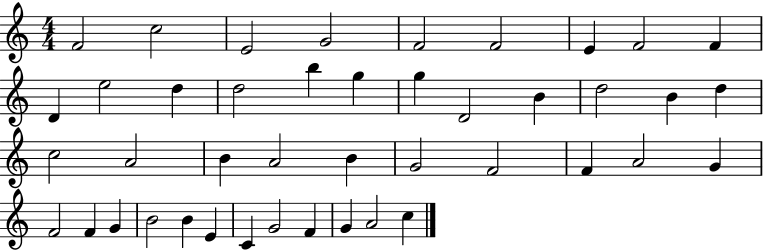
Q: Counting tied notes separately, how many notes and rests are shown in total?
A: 43